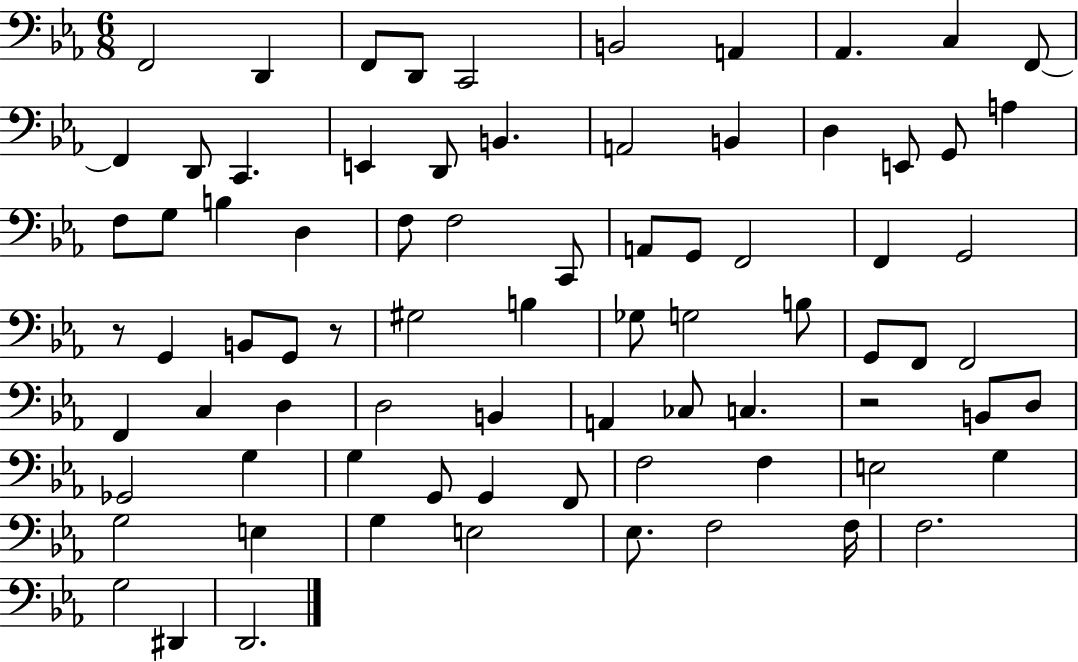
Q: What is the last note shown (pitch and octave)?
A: D2